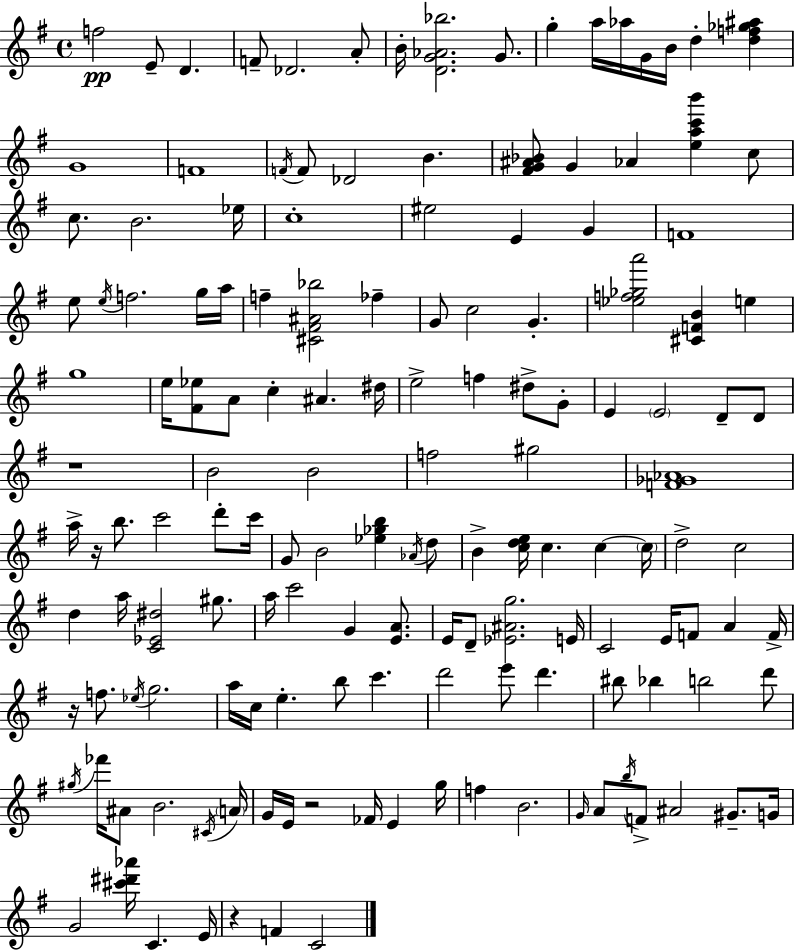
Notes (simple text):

F5/h E4/e D4/q. F4/e Db4/h. A4/e B4/s [D4,G4,Ab4,Bb5]/h. G4/e. G5/q A5/s Ab5/s G4/s B4/s D5/q [D5,F5,Gb5,A#5]/q G4/w F4/w {F4/s} F4/e Db4/h B4/q. [F#4,G4,A#4,Bb4]/e G4/q Ab4/q [E5,A5,C6,B6]/q C5/e C5/e. B4/h. Eb5/s C5/w E#5/h E4/q G4/q F4/w E5/e {E5/s} F5/h. G5/s A5/s F5/q [C#4,F#4,A#4,Bb5]/h Fb5/q G4/e C5/h G4/q. [Eb5,F5,Gb5,A6]/h [C#4,F4,B4]/q E5/q G5/w E5/s [F#4,Eb5]/e A4/e C5/q A#4/q. D#5/s E5/h F5/q D#5/e G4/e E4/q E4/h D4/e D4/e R/w B4/h B4/h F5/h G#5/h [F4,Gb4,Ab4]/w A5/s R/s B5/e. C6/h D6/e C6/s G4/e B4/h [Eb5,Gb5,B5]/q {Ab4/s} D5/e B4/q [C5,D5,E5]/s C5/q. C5/q C5/s D5/h C5/h D5/q A5/s [C4,Eb4,D#5]/h G#5/e. A5/s C6/h G4/q [E4,A4]/e. E4/s D4/e [Eb4,A#4,G5]/h. E4/s C4/h E4/s F4/e A4/q F4/s R/s F5/e. {Eb5/s} G5/h. A5/s C5/s E5/q. B5/e C6/q. D6/h E6/e D6/q. B#5/e Bb5/q B5/h D6/e {G#5/s} Fb6/s A#4/e B4/h. {C#4/s} A4/s G4/s E4/s R/h Fb4/s E4/q G5/s F5/q B4/h. {G4/s} A4/e {B5/s} F4/e A#4/h G#4/e. G4/s G4/h [C#6,D#6,Ab6]/s C4/q. E4/s R/q F4/q C4/h